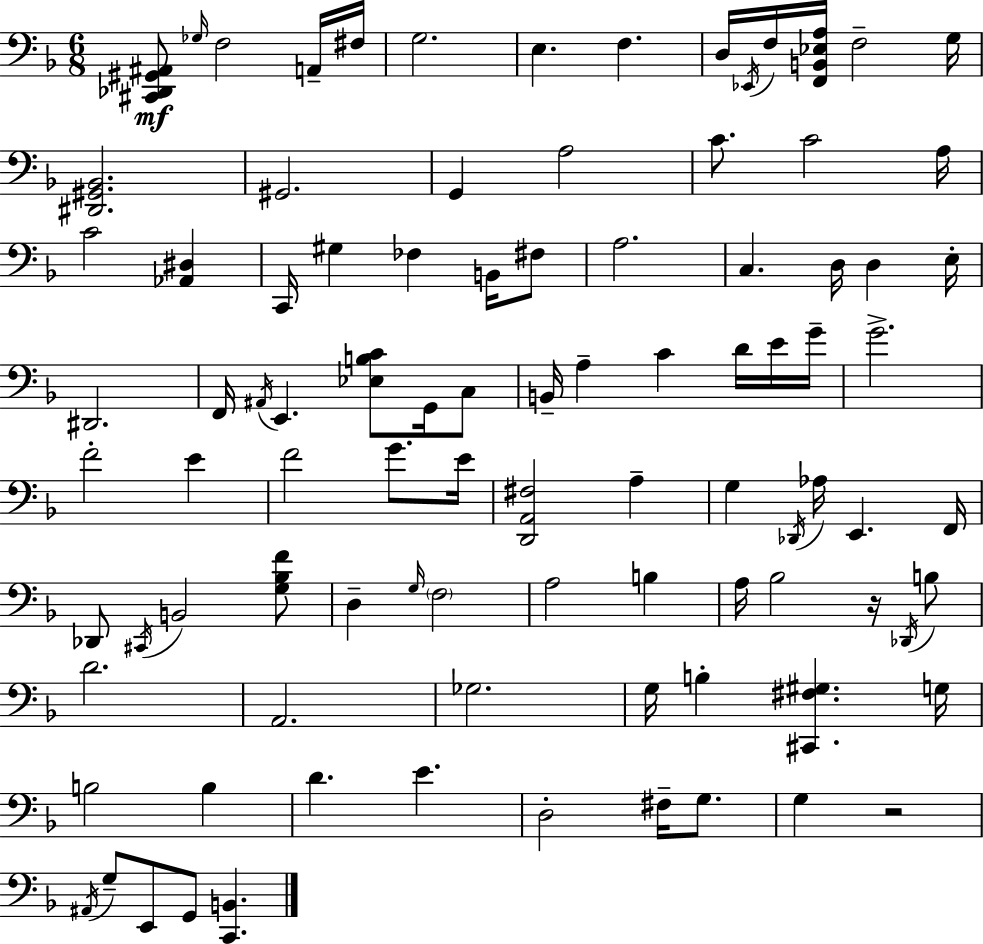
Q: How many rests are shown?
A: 2